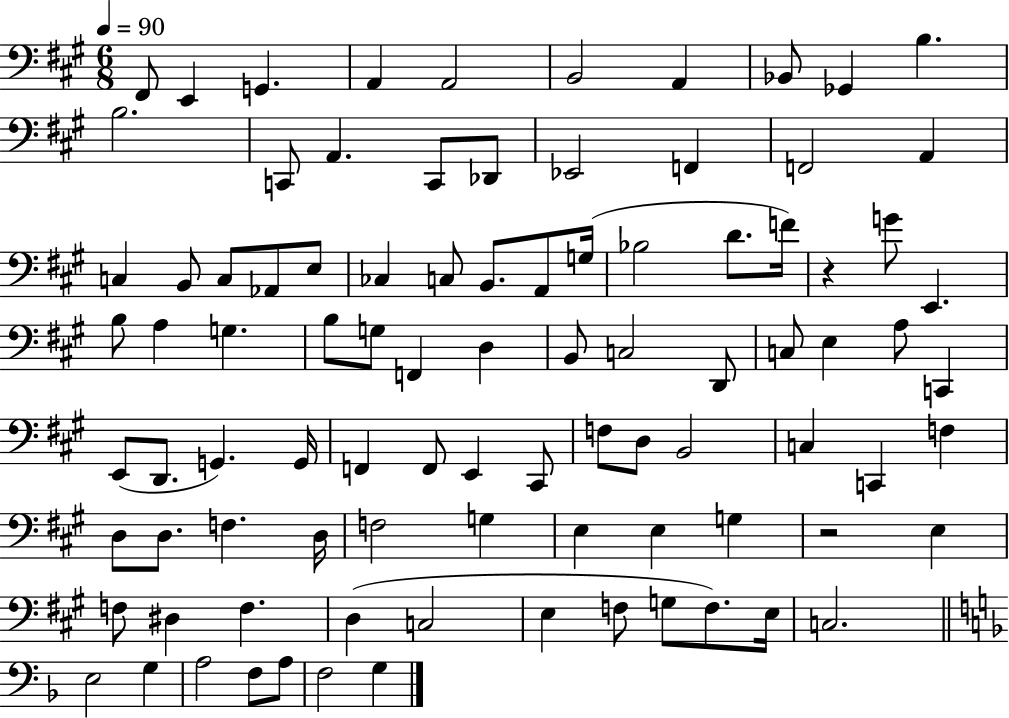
F#2/e E2/q G2/q. A2/q A2/h B2/h A2/q Bb2/e Gb2/q B3/q. B3/h. C2/e A2/q. C2/e Db2/e Eb2/h F2/q F2/h A2/q C3/q B2/e C3/e Ab2/e E3/e Cb3/q C3/e B2/e. A2/e G3/s Bb3/h D4/e. F4/s R/q G4/e E2/q. B3/e A3/q G3/q. B3/e G3/e F2/q D3/q B2/e C3/h D2/e C3/e E3/q A3/e C2/q E2/e D2/e. G2/q. G2/s F2/q F2/e E2/q C#2/e F3/e D3/e B2/h C3/q C2/q F3/q D3/e D3/e. F3/q. D3/s F3/h G3/q E3/q E3/q G3/q R/h E3/q F3/e D#3/q F3/q. D3/q C3/h E3/q F3/e G3/e F3/e. E3/s C3/h. E3/h G3/q A3/h F3/e A3/e F3/h G3/q